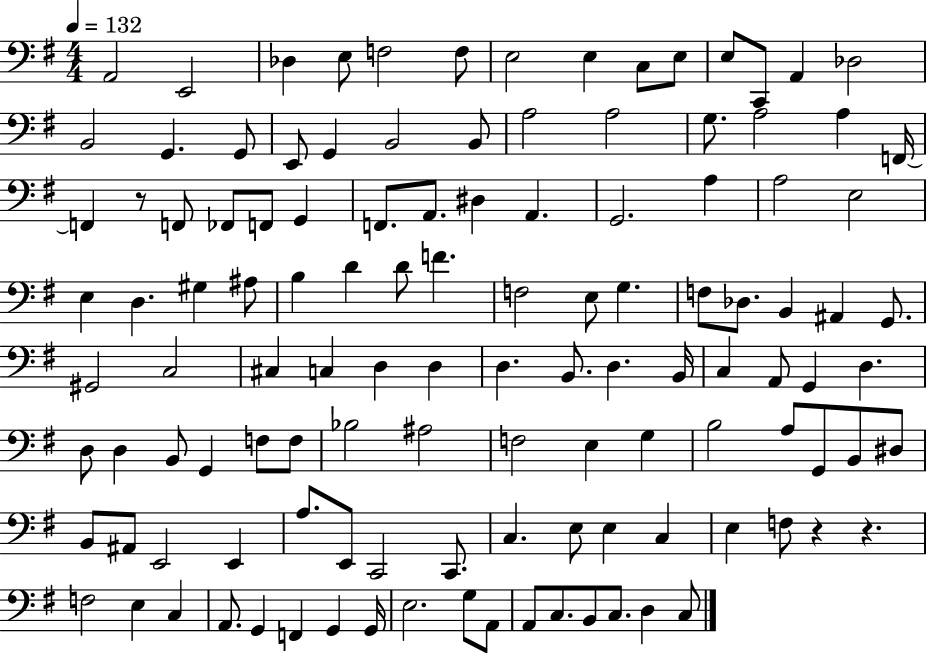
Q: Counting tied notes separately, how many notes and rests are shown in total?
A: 120